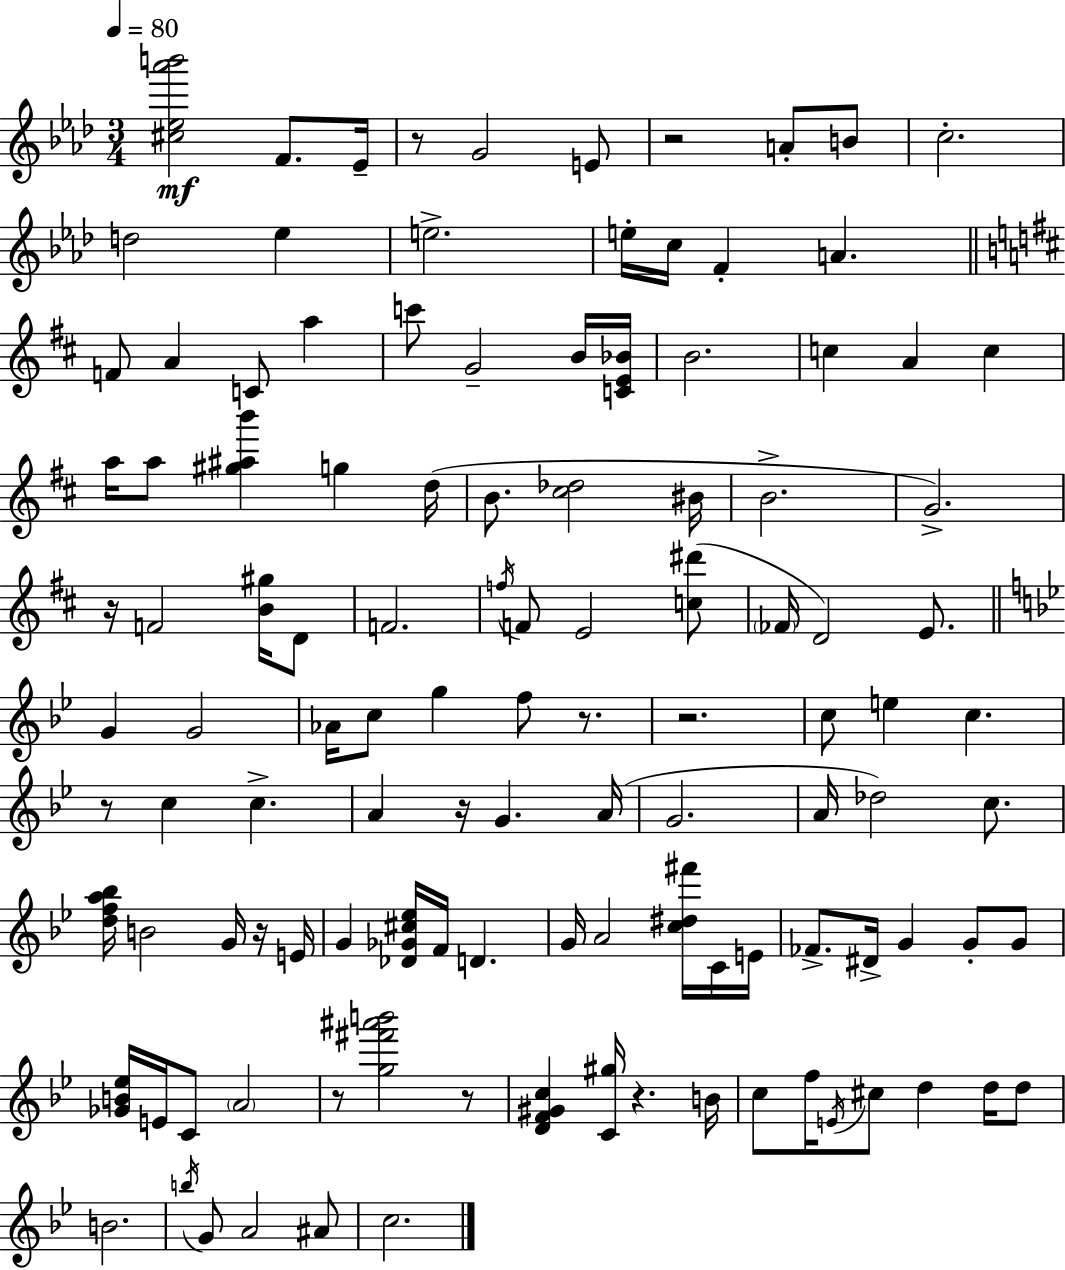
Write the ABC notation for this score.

X:1
T:
M:3/4
L:1/8
Q:1/4=80
K:Ab
!mf![^cea'=b']4 F3/2 !tenuto!E/2 | z G4 =E | z4 .=A =B | .c6 |
=d4 e2 | !accent!=e6 | .=e/2 c/2 .F2 =A3 ||
K:D
=F A2 =C a2 | =c' !tenuto!G4 B/2 [=CE_B]/2 | B6 | =c2 A2 =c2 |
a/2 a [^g^ab']2 =g2 (d/2 | B3/2 [c_d]4 ^B/2 | !accent!B6 | !accent!G6) |
z/2 =F4 [B^g]/2 D | =F6 | {/=f/2} =F E4 ([=c^d'] | _F/2 D4) E3/2 ||
K:Bb
G2 G4 | _A/2 c g2 f z3/2 | z6 | c =e2 c3 |
z c2 !accent!c3 | A2 z/2 G3 (A/2 | G6 | A/2 _d4) c3/2 |
[dfab]/2 =B4 G/2 z/2 =E/2 | G2 [_D_G^ce]/2 F/2 =D3 | G/2 A4 [c^d^f']/2 C/2 =E/2 | !accent!_F3/2 !accent!^D/2 G2 .G G |
[_G=Be]/2 =E/2 C A4 | z [g^f'^a'=b']4 z | [DF^Gc]2 [C^g]/2 z3 =B/2 | c f/2 {/=E/2} ^c d2 d/2 d |
=B6 | {/=b/2} G A4 ^A | c6 |]